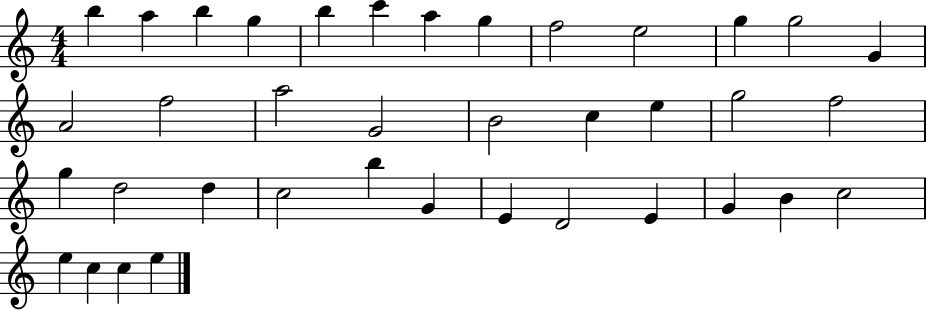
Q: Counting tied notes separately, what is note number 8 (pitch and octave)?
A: G5